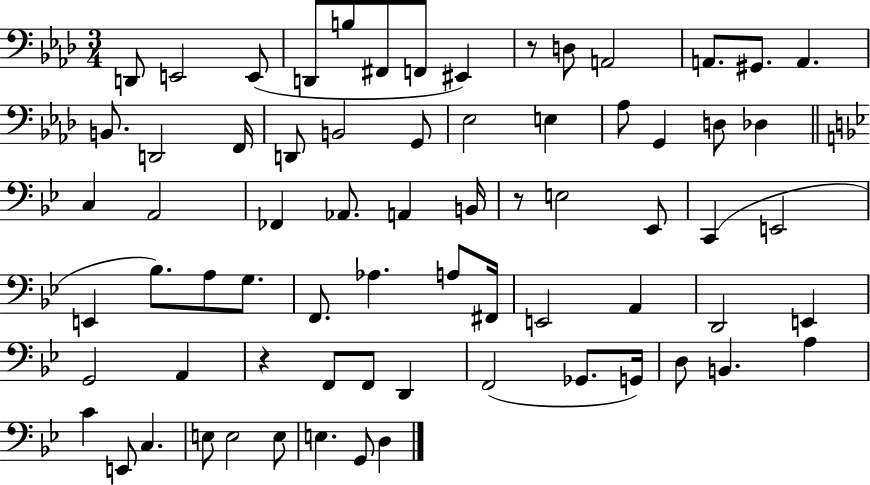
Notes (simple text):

D2/e E2/h E2/e D2/e B3/e F#2/e F2/e E#2/q R/e D3/e A2/h A2/e. G#2/e. A2/q. B2/e. D2/h F2/s D2/e B2/h G2/e Eb3/h E3/q Ab3/e G2/q D3/e Db3/q C3/q A2/h Fb2/q Ab2/e. A2/q B2/s R/e E3/h Eb2/e C2/q E2/h E2/q Bb3/e. A3/e G3/e. F2/e. Ab3/q. A3/e F#2/s E2/h A2/q D2/h E2/q G2/h A2/q R/q F2/e F2/e D2/q F2/h Gb2/e. G2/s D3/e B2/q. A3/q C4/q E2/e C3/q. E3/e E3/h E3/e E3/q. G2/e D3/q